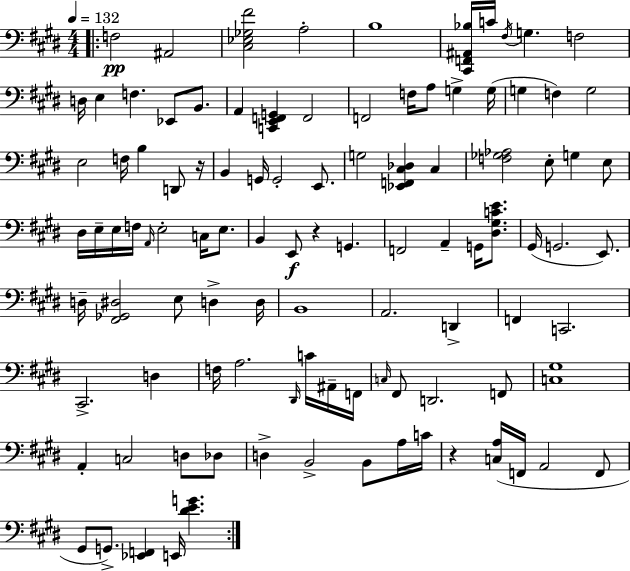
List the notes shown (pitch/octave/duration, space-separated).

F3/h A#2/h [C#3,Eb3,Gb3,F#4]/h A3/h B3/w [C#2,F2,A#2,Bb3]/s C4/s {F#3/s} G3/q. F3/h D3/s E3/q F3/q. Eb2/e B2/e. A2/q [C2,E2,F2,G2]/q F2/h F2/h F3/s A3/e G3/q G3/s G3/q F3/q G3/h E3/h F3/s B3/q D2/e R/s B2/q G2/s G2/h E2/e. G3/h [Eb2,F2,C#3,Db3]/q C#3/q [F3,Gb3,Ab3]/h E3/e G3/q E3/e D#3/s E3/s E3/s F3/s {A2/s} E3/h C3/s E3/e. B2/q E2/e R/q G2/q. F2/h A2/q G2/s [D#3,G#3,C4,E4]/e. G#2/s G2/h. E2/e. D3/s [F#2,Gb2,D#3]/h E3/e D3/q D3/s B2/w A2/h. D2/q F2/q C2/h. C#2/h. D3/q F3/s A3/h. {D#2/s} C4/s A#2/s F2/s {C3/s} F#2/e D2/h. F2/e [C3,G#3]/w A2/q C3/h D3/e Db3/e D3/q B2/h B2/e A3/s C4/s R/q [C3,A3]/s F2/s A2/h F2/e G#2/e G2/e. [Eb2,F2]/q E2/s [D#4,E4,G4]/q.